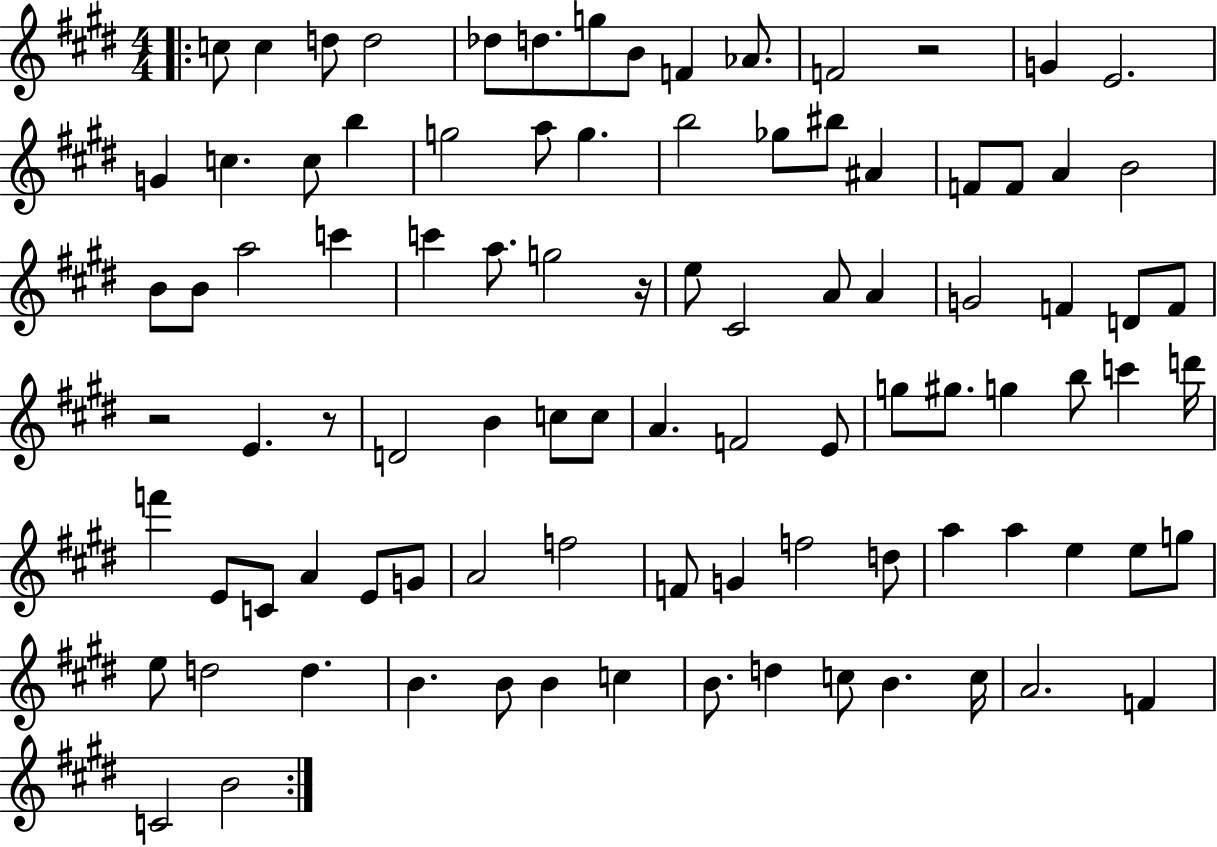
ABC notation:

X:1
T:
M:4/4
L:1/8
K:E
|: =c =c2 =d =d4 | _d =d3/2 =g B =F2 _A3/2 | =F4 z4 | =G2 E6 |
=G2 =c3 =c b2 | =g4 a =g3 | b4 _g ^b ^A2 | =F =F A2 B4 |
B B a4 =c'2 | =c'2 a3/2 =g4 z/2 | e C4 A A2 | =G4 =F2 =D =F |
z4 E3 z | =D4 B2 =c =c | A3 =F4 E | =g ^g3/2 =g2 b =c'2 =d'/2 |
=f'2 E =C A2 E =G | A4 =f4 | =F =G2 =f4 =d | a2 a2 e2 e =g |
e =d4 =d3 | B3 B B2 =c2 | B3/2 =d2 =c B3 =c/2 | A6 =F2 |
=C4 B4 :|